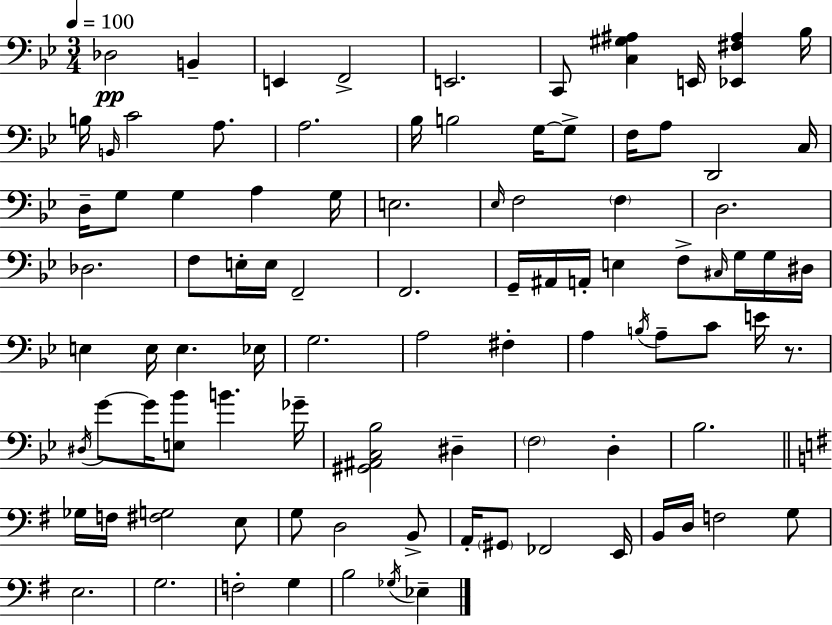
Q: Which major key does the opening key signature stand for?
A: Bb major